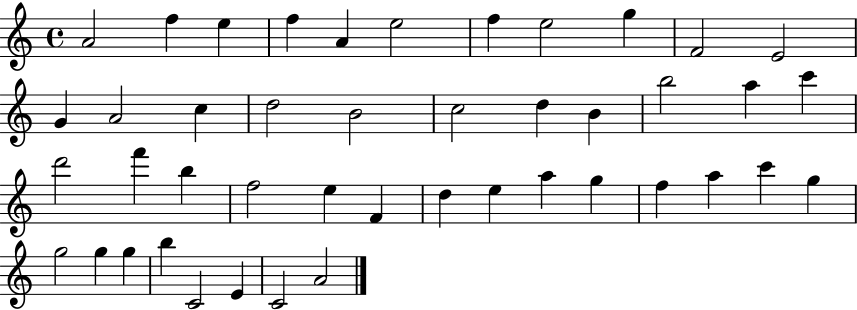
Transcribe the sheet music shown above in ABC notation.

X:1
T:
M:C
L:1/8
K:C
A4 f2 e2 | f2 A2 e4 | f2 e4 g2 | F4 E4 |
G2 A4 c2 | d4 B4 | c4 d2 B2 | b4 a2 c'2 |
d'4 f'2 b2 | f4 e2 F2 | d2 e2 a2 g2 | f2 a2 c'2 g2 |
g4 g2 g2 | b2 C4 E2 | C4 A4 |]